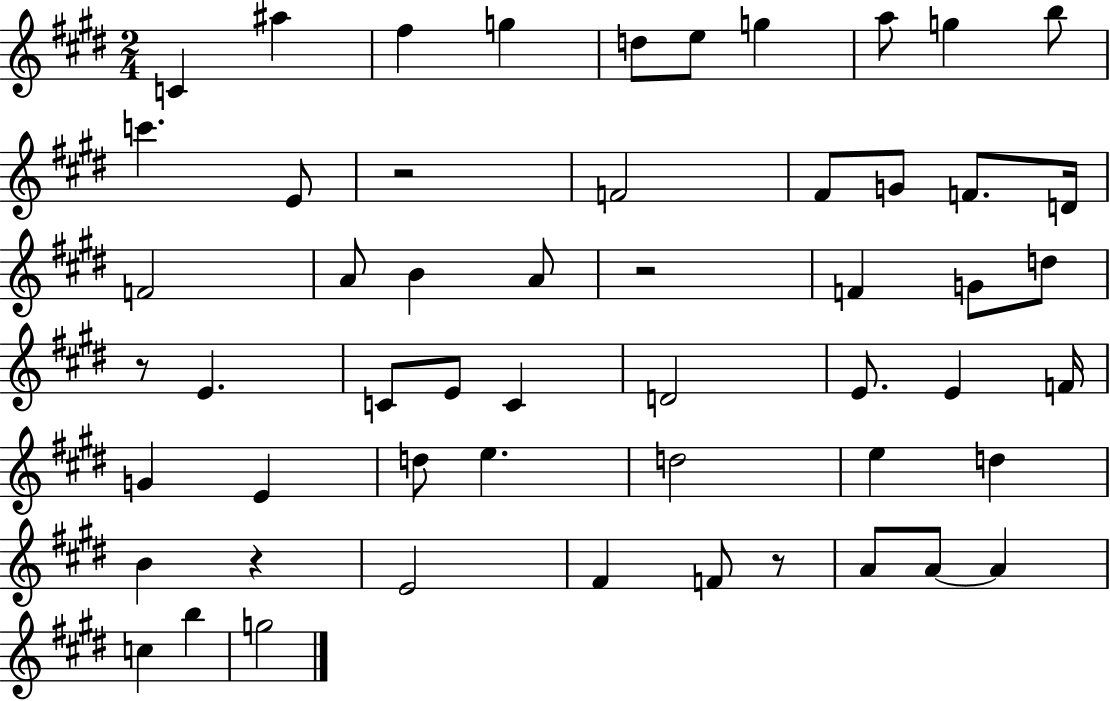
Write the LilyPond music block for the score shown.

{
  \clef treble
  \numericTimeSignature
  \time 2/4
  \key e \major
  c'4 ais''4 | fis''4 g''4 | d''8 e''8 g''4 | a''8 g''4 b''8 | \break c'''4. e'8 | r2 | f'2 | fis'8 g'8 f'8. d'16 | \break f'2 | a'8 b'4 a'8 | r2 | f'4 g'8 d''8 | \break r8 e'4. | c'8 e'8 c'4 | d'2 | e'8. e'4 f'16 | \break g'4 e'4 | d''8 e''4. | d''2 | e''4 d''4 | \break b'4 r4 | e'2 | fis'4 f'8 r8 | a'8 a'8~ a'4 | \break c''4 b''4 | g''2 | \bar "|."
}